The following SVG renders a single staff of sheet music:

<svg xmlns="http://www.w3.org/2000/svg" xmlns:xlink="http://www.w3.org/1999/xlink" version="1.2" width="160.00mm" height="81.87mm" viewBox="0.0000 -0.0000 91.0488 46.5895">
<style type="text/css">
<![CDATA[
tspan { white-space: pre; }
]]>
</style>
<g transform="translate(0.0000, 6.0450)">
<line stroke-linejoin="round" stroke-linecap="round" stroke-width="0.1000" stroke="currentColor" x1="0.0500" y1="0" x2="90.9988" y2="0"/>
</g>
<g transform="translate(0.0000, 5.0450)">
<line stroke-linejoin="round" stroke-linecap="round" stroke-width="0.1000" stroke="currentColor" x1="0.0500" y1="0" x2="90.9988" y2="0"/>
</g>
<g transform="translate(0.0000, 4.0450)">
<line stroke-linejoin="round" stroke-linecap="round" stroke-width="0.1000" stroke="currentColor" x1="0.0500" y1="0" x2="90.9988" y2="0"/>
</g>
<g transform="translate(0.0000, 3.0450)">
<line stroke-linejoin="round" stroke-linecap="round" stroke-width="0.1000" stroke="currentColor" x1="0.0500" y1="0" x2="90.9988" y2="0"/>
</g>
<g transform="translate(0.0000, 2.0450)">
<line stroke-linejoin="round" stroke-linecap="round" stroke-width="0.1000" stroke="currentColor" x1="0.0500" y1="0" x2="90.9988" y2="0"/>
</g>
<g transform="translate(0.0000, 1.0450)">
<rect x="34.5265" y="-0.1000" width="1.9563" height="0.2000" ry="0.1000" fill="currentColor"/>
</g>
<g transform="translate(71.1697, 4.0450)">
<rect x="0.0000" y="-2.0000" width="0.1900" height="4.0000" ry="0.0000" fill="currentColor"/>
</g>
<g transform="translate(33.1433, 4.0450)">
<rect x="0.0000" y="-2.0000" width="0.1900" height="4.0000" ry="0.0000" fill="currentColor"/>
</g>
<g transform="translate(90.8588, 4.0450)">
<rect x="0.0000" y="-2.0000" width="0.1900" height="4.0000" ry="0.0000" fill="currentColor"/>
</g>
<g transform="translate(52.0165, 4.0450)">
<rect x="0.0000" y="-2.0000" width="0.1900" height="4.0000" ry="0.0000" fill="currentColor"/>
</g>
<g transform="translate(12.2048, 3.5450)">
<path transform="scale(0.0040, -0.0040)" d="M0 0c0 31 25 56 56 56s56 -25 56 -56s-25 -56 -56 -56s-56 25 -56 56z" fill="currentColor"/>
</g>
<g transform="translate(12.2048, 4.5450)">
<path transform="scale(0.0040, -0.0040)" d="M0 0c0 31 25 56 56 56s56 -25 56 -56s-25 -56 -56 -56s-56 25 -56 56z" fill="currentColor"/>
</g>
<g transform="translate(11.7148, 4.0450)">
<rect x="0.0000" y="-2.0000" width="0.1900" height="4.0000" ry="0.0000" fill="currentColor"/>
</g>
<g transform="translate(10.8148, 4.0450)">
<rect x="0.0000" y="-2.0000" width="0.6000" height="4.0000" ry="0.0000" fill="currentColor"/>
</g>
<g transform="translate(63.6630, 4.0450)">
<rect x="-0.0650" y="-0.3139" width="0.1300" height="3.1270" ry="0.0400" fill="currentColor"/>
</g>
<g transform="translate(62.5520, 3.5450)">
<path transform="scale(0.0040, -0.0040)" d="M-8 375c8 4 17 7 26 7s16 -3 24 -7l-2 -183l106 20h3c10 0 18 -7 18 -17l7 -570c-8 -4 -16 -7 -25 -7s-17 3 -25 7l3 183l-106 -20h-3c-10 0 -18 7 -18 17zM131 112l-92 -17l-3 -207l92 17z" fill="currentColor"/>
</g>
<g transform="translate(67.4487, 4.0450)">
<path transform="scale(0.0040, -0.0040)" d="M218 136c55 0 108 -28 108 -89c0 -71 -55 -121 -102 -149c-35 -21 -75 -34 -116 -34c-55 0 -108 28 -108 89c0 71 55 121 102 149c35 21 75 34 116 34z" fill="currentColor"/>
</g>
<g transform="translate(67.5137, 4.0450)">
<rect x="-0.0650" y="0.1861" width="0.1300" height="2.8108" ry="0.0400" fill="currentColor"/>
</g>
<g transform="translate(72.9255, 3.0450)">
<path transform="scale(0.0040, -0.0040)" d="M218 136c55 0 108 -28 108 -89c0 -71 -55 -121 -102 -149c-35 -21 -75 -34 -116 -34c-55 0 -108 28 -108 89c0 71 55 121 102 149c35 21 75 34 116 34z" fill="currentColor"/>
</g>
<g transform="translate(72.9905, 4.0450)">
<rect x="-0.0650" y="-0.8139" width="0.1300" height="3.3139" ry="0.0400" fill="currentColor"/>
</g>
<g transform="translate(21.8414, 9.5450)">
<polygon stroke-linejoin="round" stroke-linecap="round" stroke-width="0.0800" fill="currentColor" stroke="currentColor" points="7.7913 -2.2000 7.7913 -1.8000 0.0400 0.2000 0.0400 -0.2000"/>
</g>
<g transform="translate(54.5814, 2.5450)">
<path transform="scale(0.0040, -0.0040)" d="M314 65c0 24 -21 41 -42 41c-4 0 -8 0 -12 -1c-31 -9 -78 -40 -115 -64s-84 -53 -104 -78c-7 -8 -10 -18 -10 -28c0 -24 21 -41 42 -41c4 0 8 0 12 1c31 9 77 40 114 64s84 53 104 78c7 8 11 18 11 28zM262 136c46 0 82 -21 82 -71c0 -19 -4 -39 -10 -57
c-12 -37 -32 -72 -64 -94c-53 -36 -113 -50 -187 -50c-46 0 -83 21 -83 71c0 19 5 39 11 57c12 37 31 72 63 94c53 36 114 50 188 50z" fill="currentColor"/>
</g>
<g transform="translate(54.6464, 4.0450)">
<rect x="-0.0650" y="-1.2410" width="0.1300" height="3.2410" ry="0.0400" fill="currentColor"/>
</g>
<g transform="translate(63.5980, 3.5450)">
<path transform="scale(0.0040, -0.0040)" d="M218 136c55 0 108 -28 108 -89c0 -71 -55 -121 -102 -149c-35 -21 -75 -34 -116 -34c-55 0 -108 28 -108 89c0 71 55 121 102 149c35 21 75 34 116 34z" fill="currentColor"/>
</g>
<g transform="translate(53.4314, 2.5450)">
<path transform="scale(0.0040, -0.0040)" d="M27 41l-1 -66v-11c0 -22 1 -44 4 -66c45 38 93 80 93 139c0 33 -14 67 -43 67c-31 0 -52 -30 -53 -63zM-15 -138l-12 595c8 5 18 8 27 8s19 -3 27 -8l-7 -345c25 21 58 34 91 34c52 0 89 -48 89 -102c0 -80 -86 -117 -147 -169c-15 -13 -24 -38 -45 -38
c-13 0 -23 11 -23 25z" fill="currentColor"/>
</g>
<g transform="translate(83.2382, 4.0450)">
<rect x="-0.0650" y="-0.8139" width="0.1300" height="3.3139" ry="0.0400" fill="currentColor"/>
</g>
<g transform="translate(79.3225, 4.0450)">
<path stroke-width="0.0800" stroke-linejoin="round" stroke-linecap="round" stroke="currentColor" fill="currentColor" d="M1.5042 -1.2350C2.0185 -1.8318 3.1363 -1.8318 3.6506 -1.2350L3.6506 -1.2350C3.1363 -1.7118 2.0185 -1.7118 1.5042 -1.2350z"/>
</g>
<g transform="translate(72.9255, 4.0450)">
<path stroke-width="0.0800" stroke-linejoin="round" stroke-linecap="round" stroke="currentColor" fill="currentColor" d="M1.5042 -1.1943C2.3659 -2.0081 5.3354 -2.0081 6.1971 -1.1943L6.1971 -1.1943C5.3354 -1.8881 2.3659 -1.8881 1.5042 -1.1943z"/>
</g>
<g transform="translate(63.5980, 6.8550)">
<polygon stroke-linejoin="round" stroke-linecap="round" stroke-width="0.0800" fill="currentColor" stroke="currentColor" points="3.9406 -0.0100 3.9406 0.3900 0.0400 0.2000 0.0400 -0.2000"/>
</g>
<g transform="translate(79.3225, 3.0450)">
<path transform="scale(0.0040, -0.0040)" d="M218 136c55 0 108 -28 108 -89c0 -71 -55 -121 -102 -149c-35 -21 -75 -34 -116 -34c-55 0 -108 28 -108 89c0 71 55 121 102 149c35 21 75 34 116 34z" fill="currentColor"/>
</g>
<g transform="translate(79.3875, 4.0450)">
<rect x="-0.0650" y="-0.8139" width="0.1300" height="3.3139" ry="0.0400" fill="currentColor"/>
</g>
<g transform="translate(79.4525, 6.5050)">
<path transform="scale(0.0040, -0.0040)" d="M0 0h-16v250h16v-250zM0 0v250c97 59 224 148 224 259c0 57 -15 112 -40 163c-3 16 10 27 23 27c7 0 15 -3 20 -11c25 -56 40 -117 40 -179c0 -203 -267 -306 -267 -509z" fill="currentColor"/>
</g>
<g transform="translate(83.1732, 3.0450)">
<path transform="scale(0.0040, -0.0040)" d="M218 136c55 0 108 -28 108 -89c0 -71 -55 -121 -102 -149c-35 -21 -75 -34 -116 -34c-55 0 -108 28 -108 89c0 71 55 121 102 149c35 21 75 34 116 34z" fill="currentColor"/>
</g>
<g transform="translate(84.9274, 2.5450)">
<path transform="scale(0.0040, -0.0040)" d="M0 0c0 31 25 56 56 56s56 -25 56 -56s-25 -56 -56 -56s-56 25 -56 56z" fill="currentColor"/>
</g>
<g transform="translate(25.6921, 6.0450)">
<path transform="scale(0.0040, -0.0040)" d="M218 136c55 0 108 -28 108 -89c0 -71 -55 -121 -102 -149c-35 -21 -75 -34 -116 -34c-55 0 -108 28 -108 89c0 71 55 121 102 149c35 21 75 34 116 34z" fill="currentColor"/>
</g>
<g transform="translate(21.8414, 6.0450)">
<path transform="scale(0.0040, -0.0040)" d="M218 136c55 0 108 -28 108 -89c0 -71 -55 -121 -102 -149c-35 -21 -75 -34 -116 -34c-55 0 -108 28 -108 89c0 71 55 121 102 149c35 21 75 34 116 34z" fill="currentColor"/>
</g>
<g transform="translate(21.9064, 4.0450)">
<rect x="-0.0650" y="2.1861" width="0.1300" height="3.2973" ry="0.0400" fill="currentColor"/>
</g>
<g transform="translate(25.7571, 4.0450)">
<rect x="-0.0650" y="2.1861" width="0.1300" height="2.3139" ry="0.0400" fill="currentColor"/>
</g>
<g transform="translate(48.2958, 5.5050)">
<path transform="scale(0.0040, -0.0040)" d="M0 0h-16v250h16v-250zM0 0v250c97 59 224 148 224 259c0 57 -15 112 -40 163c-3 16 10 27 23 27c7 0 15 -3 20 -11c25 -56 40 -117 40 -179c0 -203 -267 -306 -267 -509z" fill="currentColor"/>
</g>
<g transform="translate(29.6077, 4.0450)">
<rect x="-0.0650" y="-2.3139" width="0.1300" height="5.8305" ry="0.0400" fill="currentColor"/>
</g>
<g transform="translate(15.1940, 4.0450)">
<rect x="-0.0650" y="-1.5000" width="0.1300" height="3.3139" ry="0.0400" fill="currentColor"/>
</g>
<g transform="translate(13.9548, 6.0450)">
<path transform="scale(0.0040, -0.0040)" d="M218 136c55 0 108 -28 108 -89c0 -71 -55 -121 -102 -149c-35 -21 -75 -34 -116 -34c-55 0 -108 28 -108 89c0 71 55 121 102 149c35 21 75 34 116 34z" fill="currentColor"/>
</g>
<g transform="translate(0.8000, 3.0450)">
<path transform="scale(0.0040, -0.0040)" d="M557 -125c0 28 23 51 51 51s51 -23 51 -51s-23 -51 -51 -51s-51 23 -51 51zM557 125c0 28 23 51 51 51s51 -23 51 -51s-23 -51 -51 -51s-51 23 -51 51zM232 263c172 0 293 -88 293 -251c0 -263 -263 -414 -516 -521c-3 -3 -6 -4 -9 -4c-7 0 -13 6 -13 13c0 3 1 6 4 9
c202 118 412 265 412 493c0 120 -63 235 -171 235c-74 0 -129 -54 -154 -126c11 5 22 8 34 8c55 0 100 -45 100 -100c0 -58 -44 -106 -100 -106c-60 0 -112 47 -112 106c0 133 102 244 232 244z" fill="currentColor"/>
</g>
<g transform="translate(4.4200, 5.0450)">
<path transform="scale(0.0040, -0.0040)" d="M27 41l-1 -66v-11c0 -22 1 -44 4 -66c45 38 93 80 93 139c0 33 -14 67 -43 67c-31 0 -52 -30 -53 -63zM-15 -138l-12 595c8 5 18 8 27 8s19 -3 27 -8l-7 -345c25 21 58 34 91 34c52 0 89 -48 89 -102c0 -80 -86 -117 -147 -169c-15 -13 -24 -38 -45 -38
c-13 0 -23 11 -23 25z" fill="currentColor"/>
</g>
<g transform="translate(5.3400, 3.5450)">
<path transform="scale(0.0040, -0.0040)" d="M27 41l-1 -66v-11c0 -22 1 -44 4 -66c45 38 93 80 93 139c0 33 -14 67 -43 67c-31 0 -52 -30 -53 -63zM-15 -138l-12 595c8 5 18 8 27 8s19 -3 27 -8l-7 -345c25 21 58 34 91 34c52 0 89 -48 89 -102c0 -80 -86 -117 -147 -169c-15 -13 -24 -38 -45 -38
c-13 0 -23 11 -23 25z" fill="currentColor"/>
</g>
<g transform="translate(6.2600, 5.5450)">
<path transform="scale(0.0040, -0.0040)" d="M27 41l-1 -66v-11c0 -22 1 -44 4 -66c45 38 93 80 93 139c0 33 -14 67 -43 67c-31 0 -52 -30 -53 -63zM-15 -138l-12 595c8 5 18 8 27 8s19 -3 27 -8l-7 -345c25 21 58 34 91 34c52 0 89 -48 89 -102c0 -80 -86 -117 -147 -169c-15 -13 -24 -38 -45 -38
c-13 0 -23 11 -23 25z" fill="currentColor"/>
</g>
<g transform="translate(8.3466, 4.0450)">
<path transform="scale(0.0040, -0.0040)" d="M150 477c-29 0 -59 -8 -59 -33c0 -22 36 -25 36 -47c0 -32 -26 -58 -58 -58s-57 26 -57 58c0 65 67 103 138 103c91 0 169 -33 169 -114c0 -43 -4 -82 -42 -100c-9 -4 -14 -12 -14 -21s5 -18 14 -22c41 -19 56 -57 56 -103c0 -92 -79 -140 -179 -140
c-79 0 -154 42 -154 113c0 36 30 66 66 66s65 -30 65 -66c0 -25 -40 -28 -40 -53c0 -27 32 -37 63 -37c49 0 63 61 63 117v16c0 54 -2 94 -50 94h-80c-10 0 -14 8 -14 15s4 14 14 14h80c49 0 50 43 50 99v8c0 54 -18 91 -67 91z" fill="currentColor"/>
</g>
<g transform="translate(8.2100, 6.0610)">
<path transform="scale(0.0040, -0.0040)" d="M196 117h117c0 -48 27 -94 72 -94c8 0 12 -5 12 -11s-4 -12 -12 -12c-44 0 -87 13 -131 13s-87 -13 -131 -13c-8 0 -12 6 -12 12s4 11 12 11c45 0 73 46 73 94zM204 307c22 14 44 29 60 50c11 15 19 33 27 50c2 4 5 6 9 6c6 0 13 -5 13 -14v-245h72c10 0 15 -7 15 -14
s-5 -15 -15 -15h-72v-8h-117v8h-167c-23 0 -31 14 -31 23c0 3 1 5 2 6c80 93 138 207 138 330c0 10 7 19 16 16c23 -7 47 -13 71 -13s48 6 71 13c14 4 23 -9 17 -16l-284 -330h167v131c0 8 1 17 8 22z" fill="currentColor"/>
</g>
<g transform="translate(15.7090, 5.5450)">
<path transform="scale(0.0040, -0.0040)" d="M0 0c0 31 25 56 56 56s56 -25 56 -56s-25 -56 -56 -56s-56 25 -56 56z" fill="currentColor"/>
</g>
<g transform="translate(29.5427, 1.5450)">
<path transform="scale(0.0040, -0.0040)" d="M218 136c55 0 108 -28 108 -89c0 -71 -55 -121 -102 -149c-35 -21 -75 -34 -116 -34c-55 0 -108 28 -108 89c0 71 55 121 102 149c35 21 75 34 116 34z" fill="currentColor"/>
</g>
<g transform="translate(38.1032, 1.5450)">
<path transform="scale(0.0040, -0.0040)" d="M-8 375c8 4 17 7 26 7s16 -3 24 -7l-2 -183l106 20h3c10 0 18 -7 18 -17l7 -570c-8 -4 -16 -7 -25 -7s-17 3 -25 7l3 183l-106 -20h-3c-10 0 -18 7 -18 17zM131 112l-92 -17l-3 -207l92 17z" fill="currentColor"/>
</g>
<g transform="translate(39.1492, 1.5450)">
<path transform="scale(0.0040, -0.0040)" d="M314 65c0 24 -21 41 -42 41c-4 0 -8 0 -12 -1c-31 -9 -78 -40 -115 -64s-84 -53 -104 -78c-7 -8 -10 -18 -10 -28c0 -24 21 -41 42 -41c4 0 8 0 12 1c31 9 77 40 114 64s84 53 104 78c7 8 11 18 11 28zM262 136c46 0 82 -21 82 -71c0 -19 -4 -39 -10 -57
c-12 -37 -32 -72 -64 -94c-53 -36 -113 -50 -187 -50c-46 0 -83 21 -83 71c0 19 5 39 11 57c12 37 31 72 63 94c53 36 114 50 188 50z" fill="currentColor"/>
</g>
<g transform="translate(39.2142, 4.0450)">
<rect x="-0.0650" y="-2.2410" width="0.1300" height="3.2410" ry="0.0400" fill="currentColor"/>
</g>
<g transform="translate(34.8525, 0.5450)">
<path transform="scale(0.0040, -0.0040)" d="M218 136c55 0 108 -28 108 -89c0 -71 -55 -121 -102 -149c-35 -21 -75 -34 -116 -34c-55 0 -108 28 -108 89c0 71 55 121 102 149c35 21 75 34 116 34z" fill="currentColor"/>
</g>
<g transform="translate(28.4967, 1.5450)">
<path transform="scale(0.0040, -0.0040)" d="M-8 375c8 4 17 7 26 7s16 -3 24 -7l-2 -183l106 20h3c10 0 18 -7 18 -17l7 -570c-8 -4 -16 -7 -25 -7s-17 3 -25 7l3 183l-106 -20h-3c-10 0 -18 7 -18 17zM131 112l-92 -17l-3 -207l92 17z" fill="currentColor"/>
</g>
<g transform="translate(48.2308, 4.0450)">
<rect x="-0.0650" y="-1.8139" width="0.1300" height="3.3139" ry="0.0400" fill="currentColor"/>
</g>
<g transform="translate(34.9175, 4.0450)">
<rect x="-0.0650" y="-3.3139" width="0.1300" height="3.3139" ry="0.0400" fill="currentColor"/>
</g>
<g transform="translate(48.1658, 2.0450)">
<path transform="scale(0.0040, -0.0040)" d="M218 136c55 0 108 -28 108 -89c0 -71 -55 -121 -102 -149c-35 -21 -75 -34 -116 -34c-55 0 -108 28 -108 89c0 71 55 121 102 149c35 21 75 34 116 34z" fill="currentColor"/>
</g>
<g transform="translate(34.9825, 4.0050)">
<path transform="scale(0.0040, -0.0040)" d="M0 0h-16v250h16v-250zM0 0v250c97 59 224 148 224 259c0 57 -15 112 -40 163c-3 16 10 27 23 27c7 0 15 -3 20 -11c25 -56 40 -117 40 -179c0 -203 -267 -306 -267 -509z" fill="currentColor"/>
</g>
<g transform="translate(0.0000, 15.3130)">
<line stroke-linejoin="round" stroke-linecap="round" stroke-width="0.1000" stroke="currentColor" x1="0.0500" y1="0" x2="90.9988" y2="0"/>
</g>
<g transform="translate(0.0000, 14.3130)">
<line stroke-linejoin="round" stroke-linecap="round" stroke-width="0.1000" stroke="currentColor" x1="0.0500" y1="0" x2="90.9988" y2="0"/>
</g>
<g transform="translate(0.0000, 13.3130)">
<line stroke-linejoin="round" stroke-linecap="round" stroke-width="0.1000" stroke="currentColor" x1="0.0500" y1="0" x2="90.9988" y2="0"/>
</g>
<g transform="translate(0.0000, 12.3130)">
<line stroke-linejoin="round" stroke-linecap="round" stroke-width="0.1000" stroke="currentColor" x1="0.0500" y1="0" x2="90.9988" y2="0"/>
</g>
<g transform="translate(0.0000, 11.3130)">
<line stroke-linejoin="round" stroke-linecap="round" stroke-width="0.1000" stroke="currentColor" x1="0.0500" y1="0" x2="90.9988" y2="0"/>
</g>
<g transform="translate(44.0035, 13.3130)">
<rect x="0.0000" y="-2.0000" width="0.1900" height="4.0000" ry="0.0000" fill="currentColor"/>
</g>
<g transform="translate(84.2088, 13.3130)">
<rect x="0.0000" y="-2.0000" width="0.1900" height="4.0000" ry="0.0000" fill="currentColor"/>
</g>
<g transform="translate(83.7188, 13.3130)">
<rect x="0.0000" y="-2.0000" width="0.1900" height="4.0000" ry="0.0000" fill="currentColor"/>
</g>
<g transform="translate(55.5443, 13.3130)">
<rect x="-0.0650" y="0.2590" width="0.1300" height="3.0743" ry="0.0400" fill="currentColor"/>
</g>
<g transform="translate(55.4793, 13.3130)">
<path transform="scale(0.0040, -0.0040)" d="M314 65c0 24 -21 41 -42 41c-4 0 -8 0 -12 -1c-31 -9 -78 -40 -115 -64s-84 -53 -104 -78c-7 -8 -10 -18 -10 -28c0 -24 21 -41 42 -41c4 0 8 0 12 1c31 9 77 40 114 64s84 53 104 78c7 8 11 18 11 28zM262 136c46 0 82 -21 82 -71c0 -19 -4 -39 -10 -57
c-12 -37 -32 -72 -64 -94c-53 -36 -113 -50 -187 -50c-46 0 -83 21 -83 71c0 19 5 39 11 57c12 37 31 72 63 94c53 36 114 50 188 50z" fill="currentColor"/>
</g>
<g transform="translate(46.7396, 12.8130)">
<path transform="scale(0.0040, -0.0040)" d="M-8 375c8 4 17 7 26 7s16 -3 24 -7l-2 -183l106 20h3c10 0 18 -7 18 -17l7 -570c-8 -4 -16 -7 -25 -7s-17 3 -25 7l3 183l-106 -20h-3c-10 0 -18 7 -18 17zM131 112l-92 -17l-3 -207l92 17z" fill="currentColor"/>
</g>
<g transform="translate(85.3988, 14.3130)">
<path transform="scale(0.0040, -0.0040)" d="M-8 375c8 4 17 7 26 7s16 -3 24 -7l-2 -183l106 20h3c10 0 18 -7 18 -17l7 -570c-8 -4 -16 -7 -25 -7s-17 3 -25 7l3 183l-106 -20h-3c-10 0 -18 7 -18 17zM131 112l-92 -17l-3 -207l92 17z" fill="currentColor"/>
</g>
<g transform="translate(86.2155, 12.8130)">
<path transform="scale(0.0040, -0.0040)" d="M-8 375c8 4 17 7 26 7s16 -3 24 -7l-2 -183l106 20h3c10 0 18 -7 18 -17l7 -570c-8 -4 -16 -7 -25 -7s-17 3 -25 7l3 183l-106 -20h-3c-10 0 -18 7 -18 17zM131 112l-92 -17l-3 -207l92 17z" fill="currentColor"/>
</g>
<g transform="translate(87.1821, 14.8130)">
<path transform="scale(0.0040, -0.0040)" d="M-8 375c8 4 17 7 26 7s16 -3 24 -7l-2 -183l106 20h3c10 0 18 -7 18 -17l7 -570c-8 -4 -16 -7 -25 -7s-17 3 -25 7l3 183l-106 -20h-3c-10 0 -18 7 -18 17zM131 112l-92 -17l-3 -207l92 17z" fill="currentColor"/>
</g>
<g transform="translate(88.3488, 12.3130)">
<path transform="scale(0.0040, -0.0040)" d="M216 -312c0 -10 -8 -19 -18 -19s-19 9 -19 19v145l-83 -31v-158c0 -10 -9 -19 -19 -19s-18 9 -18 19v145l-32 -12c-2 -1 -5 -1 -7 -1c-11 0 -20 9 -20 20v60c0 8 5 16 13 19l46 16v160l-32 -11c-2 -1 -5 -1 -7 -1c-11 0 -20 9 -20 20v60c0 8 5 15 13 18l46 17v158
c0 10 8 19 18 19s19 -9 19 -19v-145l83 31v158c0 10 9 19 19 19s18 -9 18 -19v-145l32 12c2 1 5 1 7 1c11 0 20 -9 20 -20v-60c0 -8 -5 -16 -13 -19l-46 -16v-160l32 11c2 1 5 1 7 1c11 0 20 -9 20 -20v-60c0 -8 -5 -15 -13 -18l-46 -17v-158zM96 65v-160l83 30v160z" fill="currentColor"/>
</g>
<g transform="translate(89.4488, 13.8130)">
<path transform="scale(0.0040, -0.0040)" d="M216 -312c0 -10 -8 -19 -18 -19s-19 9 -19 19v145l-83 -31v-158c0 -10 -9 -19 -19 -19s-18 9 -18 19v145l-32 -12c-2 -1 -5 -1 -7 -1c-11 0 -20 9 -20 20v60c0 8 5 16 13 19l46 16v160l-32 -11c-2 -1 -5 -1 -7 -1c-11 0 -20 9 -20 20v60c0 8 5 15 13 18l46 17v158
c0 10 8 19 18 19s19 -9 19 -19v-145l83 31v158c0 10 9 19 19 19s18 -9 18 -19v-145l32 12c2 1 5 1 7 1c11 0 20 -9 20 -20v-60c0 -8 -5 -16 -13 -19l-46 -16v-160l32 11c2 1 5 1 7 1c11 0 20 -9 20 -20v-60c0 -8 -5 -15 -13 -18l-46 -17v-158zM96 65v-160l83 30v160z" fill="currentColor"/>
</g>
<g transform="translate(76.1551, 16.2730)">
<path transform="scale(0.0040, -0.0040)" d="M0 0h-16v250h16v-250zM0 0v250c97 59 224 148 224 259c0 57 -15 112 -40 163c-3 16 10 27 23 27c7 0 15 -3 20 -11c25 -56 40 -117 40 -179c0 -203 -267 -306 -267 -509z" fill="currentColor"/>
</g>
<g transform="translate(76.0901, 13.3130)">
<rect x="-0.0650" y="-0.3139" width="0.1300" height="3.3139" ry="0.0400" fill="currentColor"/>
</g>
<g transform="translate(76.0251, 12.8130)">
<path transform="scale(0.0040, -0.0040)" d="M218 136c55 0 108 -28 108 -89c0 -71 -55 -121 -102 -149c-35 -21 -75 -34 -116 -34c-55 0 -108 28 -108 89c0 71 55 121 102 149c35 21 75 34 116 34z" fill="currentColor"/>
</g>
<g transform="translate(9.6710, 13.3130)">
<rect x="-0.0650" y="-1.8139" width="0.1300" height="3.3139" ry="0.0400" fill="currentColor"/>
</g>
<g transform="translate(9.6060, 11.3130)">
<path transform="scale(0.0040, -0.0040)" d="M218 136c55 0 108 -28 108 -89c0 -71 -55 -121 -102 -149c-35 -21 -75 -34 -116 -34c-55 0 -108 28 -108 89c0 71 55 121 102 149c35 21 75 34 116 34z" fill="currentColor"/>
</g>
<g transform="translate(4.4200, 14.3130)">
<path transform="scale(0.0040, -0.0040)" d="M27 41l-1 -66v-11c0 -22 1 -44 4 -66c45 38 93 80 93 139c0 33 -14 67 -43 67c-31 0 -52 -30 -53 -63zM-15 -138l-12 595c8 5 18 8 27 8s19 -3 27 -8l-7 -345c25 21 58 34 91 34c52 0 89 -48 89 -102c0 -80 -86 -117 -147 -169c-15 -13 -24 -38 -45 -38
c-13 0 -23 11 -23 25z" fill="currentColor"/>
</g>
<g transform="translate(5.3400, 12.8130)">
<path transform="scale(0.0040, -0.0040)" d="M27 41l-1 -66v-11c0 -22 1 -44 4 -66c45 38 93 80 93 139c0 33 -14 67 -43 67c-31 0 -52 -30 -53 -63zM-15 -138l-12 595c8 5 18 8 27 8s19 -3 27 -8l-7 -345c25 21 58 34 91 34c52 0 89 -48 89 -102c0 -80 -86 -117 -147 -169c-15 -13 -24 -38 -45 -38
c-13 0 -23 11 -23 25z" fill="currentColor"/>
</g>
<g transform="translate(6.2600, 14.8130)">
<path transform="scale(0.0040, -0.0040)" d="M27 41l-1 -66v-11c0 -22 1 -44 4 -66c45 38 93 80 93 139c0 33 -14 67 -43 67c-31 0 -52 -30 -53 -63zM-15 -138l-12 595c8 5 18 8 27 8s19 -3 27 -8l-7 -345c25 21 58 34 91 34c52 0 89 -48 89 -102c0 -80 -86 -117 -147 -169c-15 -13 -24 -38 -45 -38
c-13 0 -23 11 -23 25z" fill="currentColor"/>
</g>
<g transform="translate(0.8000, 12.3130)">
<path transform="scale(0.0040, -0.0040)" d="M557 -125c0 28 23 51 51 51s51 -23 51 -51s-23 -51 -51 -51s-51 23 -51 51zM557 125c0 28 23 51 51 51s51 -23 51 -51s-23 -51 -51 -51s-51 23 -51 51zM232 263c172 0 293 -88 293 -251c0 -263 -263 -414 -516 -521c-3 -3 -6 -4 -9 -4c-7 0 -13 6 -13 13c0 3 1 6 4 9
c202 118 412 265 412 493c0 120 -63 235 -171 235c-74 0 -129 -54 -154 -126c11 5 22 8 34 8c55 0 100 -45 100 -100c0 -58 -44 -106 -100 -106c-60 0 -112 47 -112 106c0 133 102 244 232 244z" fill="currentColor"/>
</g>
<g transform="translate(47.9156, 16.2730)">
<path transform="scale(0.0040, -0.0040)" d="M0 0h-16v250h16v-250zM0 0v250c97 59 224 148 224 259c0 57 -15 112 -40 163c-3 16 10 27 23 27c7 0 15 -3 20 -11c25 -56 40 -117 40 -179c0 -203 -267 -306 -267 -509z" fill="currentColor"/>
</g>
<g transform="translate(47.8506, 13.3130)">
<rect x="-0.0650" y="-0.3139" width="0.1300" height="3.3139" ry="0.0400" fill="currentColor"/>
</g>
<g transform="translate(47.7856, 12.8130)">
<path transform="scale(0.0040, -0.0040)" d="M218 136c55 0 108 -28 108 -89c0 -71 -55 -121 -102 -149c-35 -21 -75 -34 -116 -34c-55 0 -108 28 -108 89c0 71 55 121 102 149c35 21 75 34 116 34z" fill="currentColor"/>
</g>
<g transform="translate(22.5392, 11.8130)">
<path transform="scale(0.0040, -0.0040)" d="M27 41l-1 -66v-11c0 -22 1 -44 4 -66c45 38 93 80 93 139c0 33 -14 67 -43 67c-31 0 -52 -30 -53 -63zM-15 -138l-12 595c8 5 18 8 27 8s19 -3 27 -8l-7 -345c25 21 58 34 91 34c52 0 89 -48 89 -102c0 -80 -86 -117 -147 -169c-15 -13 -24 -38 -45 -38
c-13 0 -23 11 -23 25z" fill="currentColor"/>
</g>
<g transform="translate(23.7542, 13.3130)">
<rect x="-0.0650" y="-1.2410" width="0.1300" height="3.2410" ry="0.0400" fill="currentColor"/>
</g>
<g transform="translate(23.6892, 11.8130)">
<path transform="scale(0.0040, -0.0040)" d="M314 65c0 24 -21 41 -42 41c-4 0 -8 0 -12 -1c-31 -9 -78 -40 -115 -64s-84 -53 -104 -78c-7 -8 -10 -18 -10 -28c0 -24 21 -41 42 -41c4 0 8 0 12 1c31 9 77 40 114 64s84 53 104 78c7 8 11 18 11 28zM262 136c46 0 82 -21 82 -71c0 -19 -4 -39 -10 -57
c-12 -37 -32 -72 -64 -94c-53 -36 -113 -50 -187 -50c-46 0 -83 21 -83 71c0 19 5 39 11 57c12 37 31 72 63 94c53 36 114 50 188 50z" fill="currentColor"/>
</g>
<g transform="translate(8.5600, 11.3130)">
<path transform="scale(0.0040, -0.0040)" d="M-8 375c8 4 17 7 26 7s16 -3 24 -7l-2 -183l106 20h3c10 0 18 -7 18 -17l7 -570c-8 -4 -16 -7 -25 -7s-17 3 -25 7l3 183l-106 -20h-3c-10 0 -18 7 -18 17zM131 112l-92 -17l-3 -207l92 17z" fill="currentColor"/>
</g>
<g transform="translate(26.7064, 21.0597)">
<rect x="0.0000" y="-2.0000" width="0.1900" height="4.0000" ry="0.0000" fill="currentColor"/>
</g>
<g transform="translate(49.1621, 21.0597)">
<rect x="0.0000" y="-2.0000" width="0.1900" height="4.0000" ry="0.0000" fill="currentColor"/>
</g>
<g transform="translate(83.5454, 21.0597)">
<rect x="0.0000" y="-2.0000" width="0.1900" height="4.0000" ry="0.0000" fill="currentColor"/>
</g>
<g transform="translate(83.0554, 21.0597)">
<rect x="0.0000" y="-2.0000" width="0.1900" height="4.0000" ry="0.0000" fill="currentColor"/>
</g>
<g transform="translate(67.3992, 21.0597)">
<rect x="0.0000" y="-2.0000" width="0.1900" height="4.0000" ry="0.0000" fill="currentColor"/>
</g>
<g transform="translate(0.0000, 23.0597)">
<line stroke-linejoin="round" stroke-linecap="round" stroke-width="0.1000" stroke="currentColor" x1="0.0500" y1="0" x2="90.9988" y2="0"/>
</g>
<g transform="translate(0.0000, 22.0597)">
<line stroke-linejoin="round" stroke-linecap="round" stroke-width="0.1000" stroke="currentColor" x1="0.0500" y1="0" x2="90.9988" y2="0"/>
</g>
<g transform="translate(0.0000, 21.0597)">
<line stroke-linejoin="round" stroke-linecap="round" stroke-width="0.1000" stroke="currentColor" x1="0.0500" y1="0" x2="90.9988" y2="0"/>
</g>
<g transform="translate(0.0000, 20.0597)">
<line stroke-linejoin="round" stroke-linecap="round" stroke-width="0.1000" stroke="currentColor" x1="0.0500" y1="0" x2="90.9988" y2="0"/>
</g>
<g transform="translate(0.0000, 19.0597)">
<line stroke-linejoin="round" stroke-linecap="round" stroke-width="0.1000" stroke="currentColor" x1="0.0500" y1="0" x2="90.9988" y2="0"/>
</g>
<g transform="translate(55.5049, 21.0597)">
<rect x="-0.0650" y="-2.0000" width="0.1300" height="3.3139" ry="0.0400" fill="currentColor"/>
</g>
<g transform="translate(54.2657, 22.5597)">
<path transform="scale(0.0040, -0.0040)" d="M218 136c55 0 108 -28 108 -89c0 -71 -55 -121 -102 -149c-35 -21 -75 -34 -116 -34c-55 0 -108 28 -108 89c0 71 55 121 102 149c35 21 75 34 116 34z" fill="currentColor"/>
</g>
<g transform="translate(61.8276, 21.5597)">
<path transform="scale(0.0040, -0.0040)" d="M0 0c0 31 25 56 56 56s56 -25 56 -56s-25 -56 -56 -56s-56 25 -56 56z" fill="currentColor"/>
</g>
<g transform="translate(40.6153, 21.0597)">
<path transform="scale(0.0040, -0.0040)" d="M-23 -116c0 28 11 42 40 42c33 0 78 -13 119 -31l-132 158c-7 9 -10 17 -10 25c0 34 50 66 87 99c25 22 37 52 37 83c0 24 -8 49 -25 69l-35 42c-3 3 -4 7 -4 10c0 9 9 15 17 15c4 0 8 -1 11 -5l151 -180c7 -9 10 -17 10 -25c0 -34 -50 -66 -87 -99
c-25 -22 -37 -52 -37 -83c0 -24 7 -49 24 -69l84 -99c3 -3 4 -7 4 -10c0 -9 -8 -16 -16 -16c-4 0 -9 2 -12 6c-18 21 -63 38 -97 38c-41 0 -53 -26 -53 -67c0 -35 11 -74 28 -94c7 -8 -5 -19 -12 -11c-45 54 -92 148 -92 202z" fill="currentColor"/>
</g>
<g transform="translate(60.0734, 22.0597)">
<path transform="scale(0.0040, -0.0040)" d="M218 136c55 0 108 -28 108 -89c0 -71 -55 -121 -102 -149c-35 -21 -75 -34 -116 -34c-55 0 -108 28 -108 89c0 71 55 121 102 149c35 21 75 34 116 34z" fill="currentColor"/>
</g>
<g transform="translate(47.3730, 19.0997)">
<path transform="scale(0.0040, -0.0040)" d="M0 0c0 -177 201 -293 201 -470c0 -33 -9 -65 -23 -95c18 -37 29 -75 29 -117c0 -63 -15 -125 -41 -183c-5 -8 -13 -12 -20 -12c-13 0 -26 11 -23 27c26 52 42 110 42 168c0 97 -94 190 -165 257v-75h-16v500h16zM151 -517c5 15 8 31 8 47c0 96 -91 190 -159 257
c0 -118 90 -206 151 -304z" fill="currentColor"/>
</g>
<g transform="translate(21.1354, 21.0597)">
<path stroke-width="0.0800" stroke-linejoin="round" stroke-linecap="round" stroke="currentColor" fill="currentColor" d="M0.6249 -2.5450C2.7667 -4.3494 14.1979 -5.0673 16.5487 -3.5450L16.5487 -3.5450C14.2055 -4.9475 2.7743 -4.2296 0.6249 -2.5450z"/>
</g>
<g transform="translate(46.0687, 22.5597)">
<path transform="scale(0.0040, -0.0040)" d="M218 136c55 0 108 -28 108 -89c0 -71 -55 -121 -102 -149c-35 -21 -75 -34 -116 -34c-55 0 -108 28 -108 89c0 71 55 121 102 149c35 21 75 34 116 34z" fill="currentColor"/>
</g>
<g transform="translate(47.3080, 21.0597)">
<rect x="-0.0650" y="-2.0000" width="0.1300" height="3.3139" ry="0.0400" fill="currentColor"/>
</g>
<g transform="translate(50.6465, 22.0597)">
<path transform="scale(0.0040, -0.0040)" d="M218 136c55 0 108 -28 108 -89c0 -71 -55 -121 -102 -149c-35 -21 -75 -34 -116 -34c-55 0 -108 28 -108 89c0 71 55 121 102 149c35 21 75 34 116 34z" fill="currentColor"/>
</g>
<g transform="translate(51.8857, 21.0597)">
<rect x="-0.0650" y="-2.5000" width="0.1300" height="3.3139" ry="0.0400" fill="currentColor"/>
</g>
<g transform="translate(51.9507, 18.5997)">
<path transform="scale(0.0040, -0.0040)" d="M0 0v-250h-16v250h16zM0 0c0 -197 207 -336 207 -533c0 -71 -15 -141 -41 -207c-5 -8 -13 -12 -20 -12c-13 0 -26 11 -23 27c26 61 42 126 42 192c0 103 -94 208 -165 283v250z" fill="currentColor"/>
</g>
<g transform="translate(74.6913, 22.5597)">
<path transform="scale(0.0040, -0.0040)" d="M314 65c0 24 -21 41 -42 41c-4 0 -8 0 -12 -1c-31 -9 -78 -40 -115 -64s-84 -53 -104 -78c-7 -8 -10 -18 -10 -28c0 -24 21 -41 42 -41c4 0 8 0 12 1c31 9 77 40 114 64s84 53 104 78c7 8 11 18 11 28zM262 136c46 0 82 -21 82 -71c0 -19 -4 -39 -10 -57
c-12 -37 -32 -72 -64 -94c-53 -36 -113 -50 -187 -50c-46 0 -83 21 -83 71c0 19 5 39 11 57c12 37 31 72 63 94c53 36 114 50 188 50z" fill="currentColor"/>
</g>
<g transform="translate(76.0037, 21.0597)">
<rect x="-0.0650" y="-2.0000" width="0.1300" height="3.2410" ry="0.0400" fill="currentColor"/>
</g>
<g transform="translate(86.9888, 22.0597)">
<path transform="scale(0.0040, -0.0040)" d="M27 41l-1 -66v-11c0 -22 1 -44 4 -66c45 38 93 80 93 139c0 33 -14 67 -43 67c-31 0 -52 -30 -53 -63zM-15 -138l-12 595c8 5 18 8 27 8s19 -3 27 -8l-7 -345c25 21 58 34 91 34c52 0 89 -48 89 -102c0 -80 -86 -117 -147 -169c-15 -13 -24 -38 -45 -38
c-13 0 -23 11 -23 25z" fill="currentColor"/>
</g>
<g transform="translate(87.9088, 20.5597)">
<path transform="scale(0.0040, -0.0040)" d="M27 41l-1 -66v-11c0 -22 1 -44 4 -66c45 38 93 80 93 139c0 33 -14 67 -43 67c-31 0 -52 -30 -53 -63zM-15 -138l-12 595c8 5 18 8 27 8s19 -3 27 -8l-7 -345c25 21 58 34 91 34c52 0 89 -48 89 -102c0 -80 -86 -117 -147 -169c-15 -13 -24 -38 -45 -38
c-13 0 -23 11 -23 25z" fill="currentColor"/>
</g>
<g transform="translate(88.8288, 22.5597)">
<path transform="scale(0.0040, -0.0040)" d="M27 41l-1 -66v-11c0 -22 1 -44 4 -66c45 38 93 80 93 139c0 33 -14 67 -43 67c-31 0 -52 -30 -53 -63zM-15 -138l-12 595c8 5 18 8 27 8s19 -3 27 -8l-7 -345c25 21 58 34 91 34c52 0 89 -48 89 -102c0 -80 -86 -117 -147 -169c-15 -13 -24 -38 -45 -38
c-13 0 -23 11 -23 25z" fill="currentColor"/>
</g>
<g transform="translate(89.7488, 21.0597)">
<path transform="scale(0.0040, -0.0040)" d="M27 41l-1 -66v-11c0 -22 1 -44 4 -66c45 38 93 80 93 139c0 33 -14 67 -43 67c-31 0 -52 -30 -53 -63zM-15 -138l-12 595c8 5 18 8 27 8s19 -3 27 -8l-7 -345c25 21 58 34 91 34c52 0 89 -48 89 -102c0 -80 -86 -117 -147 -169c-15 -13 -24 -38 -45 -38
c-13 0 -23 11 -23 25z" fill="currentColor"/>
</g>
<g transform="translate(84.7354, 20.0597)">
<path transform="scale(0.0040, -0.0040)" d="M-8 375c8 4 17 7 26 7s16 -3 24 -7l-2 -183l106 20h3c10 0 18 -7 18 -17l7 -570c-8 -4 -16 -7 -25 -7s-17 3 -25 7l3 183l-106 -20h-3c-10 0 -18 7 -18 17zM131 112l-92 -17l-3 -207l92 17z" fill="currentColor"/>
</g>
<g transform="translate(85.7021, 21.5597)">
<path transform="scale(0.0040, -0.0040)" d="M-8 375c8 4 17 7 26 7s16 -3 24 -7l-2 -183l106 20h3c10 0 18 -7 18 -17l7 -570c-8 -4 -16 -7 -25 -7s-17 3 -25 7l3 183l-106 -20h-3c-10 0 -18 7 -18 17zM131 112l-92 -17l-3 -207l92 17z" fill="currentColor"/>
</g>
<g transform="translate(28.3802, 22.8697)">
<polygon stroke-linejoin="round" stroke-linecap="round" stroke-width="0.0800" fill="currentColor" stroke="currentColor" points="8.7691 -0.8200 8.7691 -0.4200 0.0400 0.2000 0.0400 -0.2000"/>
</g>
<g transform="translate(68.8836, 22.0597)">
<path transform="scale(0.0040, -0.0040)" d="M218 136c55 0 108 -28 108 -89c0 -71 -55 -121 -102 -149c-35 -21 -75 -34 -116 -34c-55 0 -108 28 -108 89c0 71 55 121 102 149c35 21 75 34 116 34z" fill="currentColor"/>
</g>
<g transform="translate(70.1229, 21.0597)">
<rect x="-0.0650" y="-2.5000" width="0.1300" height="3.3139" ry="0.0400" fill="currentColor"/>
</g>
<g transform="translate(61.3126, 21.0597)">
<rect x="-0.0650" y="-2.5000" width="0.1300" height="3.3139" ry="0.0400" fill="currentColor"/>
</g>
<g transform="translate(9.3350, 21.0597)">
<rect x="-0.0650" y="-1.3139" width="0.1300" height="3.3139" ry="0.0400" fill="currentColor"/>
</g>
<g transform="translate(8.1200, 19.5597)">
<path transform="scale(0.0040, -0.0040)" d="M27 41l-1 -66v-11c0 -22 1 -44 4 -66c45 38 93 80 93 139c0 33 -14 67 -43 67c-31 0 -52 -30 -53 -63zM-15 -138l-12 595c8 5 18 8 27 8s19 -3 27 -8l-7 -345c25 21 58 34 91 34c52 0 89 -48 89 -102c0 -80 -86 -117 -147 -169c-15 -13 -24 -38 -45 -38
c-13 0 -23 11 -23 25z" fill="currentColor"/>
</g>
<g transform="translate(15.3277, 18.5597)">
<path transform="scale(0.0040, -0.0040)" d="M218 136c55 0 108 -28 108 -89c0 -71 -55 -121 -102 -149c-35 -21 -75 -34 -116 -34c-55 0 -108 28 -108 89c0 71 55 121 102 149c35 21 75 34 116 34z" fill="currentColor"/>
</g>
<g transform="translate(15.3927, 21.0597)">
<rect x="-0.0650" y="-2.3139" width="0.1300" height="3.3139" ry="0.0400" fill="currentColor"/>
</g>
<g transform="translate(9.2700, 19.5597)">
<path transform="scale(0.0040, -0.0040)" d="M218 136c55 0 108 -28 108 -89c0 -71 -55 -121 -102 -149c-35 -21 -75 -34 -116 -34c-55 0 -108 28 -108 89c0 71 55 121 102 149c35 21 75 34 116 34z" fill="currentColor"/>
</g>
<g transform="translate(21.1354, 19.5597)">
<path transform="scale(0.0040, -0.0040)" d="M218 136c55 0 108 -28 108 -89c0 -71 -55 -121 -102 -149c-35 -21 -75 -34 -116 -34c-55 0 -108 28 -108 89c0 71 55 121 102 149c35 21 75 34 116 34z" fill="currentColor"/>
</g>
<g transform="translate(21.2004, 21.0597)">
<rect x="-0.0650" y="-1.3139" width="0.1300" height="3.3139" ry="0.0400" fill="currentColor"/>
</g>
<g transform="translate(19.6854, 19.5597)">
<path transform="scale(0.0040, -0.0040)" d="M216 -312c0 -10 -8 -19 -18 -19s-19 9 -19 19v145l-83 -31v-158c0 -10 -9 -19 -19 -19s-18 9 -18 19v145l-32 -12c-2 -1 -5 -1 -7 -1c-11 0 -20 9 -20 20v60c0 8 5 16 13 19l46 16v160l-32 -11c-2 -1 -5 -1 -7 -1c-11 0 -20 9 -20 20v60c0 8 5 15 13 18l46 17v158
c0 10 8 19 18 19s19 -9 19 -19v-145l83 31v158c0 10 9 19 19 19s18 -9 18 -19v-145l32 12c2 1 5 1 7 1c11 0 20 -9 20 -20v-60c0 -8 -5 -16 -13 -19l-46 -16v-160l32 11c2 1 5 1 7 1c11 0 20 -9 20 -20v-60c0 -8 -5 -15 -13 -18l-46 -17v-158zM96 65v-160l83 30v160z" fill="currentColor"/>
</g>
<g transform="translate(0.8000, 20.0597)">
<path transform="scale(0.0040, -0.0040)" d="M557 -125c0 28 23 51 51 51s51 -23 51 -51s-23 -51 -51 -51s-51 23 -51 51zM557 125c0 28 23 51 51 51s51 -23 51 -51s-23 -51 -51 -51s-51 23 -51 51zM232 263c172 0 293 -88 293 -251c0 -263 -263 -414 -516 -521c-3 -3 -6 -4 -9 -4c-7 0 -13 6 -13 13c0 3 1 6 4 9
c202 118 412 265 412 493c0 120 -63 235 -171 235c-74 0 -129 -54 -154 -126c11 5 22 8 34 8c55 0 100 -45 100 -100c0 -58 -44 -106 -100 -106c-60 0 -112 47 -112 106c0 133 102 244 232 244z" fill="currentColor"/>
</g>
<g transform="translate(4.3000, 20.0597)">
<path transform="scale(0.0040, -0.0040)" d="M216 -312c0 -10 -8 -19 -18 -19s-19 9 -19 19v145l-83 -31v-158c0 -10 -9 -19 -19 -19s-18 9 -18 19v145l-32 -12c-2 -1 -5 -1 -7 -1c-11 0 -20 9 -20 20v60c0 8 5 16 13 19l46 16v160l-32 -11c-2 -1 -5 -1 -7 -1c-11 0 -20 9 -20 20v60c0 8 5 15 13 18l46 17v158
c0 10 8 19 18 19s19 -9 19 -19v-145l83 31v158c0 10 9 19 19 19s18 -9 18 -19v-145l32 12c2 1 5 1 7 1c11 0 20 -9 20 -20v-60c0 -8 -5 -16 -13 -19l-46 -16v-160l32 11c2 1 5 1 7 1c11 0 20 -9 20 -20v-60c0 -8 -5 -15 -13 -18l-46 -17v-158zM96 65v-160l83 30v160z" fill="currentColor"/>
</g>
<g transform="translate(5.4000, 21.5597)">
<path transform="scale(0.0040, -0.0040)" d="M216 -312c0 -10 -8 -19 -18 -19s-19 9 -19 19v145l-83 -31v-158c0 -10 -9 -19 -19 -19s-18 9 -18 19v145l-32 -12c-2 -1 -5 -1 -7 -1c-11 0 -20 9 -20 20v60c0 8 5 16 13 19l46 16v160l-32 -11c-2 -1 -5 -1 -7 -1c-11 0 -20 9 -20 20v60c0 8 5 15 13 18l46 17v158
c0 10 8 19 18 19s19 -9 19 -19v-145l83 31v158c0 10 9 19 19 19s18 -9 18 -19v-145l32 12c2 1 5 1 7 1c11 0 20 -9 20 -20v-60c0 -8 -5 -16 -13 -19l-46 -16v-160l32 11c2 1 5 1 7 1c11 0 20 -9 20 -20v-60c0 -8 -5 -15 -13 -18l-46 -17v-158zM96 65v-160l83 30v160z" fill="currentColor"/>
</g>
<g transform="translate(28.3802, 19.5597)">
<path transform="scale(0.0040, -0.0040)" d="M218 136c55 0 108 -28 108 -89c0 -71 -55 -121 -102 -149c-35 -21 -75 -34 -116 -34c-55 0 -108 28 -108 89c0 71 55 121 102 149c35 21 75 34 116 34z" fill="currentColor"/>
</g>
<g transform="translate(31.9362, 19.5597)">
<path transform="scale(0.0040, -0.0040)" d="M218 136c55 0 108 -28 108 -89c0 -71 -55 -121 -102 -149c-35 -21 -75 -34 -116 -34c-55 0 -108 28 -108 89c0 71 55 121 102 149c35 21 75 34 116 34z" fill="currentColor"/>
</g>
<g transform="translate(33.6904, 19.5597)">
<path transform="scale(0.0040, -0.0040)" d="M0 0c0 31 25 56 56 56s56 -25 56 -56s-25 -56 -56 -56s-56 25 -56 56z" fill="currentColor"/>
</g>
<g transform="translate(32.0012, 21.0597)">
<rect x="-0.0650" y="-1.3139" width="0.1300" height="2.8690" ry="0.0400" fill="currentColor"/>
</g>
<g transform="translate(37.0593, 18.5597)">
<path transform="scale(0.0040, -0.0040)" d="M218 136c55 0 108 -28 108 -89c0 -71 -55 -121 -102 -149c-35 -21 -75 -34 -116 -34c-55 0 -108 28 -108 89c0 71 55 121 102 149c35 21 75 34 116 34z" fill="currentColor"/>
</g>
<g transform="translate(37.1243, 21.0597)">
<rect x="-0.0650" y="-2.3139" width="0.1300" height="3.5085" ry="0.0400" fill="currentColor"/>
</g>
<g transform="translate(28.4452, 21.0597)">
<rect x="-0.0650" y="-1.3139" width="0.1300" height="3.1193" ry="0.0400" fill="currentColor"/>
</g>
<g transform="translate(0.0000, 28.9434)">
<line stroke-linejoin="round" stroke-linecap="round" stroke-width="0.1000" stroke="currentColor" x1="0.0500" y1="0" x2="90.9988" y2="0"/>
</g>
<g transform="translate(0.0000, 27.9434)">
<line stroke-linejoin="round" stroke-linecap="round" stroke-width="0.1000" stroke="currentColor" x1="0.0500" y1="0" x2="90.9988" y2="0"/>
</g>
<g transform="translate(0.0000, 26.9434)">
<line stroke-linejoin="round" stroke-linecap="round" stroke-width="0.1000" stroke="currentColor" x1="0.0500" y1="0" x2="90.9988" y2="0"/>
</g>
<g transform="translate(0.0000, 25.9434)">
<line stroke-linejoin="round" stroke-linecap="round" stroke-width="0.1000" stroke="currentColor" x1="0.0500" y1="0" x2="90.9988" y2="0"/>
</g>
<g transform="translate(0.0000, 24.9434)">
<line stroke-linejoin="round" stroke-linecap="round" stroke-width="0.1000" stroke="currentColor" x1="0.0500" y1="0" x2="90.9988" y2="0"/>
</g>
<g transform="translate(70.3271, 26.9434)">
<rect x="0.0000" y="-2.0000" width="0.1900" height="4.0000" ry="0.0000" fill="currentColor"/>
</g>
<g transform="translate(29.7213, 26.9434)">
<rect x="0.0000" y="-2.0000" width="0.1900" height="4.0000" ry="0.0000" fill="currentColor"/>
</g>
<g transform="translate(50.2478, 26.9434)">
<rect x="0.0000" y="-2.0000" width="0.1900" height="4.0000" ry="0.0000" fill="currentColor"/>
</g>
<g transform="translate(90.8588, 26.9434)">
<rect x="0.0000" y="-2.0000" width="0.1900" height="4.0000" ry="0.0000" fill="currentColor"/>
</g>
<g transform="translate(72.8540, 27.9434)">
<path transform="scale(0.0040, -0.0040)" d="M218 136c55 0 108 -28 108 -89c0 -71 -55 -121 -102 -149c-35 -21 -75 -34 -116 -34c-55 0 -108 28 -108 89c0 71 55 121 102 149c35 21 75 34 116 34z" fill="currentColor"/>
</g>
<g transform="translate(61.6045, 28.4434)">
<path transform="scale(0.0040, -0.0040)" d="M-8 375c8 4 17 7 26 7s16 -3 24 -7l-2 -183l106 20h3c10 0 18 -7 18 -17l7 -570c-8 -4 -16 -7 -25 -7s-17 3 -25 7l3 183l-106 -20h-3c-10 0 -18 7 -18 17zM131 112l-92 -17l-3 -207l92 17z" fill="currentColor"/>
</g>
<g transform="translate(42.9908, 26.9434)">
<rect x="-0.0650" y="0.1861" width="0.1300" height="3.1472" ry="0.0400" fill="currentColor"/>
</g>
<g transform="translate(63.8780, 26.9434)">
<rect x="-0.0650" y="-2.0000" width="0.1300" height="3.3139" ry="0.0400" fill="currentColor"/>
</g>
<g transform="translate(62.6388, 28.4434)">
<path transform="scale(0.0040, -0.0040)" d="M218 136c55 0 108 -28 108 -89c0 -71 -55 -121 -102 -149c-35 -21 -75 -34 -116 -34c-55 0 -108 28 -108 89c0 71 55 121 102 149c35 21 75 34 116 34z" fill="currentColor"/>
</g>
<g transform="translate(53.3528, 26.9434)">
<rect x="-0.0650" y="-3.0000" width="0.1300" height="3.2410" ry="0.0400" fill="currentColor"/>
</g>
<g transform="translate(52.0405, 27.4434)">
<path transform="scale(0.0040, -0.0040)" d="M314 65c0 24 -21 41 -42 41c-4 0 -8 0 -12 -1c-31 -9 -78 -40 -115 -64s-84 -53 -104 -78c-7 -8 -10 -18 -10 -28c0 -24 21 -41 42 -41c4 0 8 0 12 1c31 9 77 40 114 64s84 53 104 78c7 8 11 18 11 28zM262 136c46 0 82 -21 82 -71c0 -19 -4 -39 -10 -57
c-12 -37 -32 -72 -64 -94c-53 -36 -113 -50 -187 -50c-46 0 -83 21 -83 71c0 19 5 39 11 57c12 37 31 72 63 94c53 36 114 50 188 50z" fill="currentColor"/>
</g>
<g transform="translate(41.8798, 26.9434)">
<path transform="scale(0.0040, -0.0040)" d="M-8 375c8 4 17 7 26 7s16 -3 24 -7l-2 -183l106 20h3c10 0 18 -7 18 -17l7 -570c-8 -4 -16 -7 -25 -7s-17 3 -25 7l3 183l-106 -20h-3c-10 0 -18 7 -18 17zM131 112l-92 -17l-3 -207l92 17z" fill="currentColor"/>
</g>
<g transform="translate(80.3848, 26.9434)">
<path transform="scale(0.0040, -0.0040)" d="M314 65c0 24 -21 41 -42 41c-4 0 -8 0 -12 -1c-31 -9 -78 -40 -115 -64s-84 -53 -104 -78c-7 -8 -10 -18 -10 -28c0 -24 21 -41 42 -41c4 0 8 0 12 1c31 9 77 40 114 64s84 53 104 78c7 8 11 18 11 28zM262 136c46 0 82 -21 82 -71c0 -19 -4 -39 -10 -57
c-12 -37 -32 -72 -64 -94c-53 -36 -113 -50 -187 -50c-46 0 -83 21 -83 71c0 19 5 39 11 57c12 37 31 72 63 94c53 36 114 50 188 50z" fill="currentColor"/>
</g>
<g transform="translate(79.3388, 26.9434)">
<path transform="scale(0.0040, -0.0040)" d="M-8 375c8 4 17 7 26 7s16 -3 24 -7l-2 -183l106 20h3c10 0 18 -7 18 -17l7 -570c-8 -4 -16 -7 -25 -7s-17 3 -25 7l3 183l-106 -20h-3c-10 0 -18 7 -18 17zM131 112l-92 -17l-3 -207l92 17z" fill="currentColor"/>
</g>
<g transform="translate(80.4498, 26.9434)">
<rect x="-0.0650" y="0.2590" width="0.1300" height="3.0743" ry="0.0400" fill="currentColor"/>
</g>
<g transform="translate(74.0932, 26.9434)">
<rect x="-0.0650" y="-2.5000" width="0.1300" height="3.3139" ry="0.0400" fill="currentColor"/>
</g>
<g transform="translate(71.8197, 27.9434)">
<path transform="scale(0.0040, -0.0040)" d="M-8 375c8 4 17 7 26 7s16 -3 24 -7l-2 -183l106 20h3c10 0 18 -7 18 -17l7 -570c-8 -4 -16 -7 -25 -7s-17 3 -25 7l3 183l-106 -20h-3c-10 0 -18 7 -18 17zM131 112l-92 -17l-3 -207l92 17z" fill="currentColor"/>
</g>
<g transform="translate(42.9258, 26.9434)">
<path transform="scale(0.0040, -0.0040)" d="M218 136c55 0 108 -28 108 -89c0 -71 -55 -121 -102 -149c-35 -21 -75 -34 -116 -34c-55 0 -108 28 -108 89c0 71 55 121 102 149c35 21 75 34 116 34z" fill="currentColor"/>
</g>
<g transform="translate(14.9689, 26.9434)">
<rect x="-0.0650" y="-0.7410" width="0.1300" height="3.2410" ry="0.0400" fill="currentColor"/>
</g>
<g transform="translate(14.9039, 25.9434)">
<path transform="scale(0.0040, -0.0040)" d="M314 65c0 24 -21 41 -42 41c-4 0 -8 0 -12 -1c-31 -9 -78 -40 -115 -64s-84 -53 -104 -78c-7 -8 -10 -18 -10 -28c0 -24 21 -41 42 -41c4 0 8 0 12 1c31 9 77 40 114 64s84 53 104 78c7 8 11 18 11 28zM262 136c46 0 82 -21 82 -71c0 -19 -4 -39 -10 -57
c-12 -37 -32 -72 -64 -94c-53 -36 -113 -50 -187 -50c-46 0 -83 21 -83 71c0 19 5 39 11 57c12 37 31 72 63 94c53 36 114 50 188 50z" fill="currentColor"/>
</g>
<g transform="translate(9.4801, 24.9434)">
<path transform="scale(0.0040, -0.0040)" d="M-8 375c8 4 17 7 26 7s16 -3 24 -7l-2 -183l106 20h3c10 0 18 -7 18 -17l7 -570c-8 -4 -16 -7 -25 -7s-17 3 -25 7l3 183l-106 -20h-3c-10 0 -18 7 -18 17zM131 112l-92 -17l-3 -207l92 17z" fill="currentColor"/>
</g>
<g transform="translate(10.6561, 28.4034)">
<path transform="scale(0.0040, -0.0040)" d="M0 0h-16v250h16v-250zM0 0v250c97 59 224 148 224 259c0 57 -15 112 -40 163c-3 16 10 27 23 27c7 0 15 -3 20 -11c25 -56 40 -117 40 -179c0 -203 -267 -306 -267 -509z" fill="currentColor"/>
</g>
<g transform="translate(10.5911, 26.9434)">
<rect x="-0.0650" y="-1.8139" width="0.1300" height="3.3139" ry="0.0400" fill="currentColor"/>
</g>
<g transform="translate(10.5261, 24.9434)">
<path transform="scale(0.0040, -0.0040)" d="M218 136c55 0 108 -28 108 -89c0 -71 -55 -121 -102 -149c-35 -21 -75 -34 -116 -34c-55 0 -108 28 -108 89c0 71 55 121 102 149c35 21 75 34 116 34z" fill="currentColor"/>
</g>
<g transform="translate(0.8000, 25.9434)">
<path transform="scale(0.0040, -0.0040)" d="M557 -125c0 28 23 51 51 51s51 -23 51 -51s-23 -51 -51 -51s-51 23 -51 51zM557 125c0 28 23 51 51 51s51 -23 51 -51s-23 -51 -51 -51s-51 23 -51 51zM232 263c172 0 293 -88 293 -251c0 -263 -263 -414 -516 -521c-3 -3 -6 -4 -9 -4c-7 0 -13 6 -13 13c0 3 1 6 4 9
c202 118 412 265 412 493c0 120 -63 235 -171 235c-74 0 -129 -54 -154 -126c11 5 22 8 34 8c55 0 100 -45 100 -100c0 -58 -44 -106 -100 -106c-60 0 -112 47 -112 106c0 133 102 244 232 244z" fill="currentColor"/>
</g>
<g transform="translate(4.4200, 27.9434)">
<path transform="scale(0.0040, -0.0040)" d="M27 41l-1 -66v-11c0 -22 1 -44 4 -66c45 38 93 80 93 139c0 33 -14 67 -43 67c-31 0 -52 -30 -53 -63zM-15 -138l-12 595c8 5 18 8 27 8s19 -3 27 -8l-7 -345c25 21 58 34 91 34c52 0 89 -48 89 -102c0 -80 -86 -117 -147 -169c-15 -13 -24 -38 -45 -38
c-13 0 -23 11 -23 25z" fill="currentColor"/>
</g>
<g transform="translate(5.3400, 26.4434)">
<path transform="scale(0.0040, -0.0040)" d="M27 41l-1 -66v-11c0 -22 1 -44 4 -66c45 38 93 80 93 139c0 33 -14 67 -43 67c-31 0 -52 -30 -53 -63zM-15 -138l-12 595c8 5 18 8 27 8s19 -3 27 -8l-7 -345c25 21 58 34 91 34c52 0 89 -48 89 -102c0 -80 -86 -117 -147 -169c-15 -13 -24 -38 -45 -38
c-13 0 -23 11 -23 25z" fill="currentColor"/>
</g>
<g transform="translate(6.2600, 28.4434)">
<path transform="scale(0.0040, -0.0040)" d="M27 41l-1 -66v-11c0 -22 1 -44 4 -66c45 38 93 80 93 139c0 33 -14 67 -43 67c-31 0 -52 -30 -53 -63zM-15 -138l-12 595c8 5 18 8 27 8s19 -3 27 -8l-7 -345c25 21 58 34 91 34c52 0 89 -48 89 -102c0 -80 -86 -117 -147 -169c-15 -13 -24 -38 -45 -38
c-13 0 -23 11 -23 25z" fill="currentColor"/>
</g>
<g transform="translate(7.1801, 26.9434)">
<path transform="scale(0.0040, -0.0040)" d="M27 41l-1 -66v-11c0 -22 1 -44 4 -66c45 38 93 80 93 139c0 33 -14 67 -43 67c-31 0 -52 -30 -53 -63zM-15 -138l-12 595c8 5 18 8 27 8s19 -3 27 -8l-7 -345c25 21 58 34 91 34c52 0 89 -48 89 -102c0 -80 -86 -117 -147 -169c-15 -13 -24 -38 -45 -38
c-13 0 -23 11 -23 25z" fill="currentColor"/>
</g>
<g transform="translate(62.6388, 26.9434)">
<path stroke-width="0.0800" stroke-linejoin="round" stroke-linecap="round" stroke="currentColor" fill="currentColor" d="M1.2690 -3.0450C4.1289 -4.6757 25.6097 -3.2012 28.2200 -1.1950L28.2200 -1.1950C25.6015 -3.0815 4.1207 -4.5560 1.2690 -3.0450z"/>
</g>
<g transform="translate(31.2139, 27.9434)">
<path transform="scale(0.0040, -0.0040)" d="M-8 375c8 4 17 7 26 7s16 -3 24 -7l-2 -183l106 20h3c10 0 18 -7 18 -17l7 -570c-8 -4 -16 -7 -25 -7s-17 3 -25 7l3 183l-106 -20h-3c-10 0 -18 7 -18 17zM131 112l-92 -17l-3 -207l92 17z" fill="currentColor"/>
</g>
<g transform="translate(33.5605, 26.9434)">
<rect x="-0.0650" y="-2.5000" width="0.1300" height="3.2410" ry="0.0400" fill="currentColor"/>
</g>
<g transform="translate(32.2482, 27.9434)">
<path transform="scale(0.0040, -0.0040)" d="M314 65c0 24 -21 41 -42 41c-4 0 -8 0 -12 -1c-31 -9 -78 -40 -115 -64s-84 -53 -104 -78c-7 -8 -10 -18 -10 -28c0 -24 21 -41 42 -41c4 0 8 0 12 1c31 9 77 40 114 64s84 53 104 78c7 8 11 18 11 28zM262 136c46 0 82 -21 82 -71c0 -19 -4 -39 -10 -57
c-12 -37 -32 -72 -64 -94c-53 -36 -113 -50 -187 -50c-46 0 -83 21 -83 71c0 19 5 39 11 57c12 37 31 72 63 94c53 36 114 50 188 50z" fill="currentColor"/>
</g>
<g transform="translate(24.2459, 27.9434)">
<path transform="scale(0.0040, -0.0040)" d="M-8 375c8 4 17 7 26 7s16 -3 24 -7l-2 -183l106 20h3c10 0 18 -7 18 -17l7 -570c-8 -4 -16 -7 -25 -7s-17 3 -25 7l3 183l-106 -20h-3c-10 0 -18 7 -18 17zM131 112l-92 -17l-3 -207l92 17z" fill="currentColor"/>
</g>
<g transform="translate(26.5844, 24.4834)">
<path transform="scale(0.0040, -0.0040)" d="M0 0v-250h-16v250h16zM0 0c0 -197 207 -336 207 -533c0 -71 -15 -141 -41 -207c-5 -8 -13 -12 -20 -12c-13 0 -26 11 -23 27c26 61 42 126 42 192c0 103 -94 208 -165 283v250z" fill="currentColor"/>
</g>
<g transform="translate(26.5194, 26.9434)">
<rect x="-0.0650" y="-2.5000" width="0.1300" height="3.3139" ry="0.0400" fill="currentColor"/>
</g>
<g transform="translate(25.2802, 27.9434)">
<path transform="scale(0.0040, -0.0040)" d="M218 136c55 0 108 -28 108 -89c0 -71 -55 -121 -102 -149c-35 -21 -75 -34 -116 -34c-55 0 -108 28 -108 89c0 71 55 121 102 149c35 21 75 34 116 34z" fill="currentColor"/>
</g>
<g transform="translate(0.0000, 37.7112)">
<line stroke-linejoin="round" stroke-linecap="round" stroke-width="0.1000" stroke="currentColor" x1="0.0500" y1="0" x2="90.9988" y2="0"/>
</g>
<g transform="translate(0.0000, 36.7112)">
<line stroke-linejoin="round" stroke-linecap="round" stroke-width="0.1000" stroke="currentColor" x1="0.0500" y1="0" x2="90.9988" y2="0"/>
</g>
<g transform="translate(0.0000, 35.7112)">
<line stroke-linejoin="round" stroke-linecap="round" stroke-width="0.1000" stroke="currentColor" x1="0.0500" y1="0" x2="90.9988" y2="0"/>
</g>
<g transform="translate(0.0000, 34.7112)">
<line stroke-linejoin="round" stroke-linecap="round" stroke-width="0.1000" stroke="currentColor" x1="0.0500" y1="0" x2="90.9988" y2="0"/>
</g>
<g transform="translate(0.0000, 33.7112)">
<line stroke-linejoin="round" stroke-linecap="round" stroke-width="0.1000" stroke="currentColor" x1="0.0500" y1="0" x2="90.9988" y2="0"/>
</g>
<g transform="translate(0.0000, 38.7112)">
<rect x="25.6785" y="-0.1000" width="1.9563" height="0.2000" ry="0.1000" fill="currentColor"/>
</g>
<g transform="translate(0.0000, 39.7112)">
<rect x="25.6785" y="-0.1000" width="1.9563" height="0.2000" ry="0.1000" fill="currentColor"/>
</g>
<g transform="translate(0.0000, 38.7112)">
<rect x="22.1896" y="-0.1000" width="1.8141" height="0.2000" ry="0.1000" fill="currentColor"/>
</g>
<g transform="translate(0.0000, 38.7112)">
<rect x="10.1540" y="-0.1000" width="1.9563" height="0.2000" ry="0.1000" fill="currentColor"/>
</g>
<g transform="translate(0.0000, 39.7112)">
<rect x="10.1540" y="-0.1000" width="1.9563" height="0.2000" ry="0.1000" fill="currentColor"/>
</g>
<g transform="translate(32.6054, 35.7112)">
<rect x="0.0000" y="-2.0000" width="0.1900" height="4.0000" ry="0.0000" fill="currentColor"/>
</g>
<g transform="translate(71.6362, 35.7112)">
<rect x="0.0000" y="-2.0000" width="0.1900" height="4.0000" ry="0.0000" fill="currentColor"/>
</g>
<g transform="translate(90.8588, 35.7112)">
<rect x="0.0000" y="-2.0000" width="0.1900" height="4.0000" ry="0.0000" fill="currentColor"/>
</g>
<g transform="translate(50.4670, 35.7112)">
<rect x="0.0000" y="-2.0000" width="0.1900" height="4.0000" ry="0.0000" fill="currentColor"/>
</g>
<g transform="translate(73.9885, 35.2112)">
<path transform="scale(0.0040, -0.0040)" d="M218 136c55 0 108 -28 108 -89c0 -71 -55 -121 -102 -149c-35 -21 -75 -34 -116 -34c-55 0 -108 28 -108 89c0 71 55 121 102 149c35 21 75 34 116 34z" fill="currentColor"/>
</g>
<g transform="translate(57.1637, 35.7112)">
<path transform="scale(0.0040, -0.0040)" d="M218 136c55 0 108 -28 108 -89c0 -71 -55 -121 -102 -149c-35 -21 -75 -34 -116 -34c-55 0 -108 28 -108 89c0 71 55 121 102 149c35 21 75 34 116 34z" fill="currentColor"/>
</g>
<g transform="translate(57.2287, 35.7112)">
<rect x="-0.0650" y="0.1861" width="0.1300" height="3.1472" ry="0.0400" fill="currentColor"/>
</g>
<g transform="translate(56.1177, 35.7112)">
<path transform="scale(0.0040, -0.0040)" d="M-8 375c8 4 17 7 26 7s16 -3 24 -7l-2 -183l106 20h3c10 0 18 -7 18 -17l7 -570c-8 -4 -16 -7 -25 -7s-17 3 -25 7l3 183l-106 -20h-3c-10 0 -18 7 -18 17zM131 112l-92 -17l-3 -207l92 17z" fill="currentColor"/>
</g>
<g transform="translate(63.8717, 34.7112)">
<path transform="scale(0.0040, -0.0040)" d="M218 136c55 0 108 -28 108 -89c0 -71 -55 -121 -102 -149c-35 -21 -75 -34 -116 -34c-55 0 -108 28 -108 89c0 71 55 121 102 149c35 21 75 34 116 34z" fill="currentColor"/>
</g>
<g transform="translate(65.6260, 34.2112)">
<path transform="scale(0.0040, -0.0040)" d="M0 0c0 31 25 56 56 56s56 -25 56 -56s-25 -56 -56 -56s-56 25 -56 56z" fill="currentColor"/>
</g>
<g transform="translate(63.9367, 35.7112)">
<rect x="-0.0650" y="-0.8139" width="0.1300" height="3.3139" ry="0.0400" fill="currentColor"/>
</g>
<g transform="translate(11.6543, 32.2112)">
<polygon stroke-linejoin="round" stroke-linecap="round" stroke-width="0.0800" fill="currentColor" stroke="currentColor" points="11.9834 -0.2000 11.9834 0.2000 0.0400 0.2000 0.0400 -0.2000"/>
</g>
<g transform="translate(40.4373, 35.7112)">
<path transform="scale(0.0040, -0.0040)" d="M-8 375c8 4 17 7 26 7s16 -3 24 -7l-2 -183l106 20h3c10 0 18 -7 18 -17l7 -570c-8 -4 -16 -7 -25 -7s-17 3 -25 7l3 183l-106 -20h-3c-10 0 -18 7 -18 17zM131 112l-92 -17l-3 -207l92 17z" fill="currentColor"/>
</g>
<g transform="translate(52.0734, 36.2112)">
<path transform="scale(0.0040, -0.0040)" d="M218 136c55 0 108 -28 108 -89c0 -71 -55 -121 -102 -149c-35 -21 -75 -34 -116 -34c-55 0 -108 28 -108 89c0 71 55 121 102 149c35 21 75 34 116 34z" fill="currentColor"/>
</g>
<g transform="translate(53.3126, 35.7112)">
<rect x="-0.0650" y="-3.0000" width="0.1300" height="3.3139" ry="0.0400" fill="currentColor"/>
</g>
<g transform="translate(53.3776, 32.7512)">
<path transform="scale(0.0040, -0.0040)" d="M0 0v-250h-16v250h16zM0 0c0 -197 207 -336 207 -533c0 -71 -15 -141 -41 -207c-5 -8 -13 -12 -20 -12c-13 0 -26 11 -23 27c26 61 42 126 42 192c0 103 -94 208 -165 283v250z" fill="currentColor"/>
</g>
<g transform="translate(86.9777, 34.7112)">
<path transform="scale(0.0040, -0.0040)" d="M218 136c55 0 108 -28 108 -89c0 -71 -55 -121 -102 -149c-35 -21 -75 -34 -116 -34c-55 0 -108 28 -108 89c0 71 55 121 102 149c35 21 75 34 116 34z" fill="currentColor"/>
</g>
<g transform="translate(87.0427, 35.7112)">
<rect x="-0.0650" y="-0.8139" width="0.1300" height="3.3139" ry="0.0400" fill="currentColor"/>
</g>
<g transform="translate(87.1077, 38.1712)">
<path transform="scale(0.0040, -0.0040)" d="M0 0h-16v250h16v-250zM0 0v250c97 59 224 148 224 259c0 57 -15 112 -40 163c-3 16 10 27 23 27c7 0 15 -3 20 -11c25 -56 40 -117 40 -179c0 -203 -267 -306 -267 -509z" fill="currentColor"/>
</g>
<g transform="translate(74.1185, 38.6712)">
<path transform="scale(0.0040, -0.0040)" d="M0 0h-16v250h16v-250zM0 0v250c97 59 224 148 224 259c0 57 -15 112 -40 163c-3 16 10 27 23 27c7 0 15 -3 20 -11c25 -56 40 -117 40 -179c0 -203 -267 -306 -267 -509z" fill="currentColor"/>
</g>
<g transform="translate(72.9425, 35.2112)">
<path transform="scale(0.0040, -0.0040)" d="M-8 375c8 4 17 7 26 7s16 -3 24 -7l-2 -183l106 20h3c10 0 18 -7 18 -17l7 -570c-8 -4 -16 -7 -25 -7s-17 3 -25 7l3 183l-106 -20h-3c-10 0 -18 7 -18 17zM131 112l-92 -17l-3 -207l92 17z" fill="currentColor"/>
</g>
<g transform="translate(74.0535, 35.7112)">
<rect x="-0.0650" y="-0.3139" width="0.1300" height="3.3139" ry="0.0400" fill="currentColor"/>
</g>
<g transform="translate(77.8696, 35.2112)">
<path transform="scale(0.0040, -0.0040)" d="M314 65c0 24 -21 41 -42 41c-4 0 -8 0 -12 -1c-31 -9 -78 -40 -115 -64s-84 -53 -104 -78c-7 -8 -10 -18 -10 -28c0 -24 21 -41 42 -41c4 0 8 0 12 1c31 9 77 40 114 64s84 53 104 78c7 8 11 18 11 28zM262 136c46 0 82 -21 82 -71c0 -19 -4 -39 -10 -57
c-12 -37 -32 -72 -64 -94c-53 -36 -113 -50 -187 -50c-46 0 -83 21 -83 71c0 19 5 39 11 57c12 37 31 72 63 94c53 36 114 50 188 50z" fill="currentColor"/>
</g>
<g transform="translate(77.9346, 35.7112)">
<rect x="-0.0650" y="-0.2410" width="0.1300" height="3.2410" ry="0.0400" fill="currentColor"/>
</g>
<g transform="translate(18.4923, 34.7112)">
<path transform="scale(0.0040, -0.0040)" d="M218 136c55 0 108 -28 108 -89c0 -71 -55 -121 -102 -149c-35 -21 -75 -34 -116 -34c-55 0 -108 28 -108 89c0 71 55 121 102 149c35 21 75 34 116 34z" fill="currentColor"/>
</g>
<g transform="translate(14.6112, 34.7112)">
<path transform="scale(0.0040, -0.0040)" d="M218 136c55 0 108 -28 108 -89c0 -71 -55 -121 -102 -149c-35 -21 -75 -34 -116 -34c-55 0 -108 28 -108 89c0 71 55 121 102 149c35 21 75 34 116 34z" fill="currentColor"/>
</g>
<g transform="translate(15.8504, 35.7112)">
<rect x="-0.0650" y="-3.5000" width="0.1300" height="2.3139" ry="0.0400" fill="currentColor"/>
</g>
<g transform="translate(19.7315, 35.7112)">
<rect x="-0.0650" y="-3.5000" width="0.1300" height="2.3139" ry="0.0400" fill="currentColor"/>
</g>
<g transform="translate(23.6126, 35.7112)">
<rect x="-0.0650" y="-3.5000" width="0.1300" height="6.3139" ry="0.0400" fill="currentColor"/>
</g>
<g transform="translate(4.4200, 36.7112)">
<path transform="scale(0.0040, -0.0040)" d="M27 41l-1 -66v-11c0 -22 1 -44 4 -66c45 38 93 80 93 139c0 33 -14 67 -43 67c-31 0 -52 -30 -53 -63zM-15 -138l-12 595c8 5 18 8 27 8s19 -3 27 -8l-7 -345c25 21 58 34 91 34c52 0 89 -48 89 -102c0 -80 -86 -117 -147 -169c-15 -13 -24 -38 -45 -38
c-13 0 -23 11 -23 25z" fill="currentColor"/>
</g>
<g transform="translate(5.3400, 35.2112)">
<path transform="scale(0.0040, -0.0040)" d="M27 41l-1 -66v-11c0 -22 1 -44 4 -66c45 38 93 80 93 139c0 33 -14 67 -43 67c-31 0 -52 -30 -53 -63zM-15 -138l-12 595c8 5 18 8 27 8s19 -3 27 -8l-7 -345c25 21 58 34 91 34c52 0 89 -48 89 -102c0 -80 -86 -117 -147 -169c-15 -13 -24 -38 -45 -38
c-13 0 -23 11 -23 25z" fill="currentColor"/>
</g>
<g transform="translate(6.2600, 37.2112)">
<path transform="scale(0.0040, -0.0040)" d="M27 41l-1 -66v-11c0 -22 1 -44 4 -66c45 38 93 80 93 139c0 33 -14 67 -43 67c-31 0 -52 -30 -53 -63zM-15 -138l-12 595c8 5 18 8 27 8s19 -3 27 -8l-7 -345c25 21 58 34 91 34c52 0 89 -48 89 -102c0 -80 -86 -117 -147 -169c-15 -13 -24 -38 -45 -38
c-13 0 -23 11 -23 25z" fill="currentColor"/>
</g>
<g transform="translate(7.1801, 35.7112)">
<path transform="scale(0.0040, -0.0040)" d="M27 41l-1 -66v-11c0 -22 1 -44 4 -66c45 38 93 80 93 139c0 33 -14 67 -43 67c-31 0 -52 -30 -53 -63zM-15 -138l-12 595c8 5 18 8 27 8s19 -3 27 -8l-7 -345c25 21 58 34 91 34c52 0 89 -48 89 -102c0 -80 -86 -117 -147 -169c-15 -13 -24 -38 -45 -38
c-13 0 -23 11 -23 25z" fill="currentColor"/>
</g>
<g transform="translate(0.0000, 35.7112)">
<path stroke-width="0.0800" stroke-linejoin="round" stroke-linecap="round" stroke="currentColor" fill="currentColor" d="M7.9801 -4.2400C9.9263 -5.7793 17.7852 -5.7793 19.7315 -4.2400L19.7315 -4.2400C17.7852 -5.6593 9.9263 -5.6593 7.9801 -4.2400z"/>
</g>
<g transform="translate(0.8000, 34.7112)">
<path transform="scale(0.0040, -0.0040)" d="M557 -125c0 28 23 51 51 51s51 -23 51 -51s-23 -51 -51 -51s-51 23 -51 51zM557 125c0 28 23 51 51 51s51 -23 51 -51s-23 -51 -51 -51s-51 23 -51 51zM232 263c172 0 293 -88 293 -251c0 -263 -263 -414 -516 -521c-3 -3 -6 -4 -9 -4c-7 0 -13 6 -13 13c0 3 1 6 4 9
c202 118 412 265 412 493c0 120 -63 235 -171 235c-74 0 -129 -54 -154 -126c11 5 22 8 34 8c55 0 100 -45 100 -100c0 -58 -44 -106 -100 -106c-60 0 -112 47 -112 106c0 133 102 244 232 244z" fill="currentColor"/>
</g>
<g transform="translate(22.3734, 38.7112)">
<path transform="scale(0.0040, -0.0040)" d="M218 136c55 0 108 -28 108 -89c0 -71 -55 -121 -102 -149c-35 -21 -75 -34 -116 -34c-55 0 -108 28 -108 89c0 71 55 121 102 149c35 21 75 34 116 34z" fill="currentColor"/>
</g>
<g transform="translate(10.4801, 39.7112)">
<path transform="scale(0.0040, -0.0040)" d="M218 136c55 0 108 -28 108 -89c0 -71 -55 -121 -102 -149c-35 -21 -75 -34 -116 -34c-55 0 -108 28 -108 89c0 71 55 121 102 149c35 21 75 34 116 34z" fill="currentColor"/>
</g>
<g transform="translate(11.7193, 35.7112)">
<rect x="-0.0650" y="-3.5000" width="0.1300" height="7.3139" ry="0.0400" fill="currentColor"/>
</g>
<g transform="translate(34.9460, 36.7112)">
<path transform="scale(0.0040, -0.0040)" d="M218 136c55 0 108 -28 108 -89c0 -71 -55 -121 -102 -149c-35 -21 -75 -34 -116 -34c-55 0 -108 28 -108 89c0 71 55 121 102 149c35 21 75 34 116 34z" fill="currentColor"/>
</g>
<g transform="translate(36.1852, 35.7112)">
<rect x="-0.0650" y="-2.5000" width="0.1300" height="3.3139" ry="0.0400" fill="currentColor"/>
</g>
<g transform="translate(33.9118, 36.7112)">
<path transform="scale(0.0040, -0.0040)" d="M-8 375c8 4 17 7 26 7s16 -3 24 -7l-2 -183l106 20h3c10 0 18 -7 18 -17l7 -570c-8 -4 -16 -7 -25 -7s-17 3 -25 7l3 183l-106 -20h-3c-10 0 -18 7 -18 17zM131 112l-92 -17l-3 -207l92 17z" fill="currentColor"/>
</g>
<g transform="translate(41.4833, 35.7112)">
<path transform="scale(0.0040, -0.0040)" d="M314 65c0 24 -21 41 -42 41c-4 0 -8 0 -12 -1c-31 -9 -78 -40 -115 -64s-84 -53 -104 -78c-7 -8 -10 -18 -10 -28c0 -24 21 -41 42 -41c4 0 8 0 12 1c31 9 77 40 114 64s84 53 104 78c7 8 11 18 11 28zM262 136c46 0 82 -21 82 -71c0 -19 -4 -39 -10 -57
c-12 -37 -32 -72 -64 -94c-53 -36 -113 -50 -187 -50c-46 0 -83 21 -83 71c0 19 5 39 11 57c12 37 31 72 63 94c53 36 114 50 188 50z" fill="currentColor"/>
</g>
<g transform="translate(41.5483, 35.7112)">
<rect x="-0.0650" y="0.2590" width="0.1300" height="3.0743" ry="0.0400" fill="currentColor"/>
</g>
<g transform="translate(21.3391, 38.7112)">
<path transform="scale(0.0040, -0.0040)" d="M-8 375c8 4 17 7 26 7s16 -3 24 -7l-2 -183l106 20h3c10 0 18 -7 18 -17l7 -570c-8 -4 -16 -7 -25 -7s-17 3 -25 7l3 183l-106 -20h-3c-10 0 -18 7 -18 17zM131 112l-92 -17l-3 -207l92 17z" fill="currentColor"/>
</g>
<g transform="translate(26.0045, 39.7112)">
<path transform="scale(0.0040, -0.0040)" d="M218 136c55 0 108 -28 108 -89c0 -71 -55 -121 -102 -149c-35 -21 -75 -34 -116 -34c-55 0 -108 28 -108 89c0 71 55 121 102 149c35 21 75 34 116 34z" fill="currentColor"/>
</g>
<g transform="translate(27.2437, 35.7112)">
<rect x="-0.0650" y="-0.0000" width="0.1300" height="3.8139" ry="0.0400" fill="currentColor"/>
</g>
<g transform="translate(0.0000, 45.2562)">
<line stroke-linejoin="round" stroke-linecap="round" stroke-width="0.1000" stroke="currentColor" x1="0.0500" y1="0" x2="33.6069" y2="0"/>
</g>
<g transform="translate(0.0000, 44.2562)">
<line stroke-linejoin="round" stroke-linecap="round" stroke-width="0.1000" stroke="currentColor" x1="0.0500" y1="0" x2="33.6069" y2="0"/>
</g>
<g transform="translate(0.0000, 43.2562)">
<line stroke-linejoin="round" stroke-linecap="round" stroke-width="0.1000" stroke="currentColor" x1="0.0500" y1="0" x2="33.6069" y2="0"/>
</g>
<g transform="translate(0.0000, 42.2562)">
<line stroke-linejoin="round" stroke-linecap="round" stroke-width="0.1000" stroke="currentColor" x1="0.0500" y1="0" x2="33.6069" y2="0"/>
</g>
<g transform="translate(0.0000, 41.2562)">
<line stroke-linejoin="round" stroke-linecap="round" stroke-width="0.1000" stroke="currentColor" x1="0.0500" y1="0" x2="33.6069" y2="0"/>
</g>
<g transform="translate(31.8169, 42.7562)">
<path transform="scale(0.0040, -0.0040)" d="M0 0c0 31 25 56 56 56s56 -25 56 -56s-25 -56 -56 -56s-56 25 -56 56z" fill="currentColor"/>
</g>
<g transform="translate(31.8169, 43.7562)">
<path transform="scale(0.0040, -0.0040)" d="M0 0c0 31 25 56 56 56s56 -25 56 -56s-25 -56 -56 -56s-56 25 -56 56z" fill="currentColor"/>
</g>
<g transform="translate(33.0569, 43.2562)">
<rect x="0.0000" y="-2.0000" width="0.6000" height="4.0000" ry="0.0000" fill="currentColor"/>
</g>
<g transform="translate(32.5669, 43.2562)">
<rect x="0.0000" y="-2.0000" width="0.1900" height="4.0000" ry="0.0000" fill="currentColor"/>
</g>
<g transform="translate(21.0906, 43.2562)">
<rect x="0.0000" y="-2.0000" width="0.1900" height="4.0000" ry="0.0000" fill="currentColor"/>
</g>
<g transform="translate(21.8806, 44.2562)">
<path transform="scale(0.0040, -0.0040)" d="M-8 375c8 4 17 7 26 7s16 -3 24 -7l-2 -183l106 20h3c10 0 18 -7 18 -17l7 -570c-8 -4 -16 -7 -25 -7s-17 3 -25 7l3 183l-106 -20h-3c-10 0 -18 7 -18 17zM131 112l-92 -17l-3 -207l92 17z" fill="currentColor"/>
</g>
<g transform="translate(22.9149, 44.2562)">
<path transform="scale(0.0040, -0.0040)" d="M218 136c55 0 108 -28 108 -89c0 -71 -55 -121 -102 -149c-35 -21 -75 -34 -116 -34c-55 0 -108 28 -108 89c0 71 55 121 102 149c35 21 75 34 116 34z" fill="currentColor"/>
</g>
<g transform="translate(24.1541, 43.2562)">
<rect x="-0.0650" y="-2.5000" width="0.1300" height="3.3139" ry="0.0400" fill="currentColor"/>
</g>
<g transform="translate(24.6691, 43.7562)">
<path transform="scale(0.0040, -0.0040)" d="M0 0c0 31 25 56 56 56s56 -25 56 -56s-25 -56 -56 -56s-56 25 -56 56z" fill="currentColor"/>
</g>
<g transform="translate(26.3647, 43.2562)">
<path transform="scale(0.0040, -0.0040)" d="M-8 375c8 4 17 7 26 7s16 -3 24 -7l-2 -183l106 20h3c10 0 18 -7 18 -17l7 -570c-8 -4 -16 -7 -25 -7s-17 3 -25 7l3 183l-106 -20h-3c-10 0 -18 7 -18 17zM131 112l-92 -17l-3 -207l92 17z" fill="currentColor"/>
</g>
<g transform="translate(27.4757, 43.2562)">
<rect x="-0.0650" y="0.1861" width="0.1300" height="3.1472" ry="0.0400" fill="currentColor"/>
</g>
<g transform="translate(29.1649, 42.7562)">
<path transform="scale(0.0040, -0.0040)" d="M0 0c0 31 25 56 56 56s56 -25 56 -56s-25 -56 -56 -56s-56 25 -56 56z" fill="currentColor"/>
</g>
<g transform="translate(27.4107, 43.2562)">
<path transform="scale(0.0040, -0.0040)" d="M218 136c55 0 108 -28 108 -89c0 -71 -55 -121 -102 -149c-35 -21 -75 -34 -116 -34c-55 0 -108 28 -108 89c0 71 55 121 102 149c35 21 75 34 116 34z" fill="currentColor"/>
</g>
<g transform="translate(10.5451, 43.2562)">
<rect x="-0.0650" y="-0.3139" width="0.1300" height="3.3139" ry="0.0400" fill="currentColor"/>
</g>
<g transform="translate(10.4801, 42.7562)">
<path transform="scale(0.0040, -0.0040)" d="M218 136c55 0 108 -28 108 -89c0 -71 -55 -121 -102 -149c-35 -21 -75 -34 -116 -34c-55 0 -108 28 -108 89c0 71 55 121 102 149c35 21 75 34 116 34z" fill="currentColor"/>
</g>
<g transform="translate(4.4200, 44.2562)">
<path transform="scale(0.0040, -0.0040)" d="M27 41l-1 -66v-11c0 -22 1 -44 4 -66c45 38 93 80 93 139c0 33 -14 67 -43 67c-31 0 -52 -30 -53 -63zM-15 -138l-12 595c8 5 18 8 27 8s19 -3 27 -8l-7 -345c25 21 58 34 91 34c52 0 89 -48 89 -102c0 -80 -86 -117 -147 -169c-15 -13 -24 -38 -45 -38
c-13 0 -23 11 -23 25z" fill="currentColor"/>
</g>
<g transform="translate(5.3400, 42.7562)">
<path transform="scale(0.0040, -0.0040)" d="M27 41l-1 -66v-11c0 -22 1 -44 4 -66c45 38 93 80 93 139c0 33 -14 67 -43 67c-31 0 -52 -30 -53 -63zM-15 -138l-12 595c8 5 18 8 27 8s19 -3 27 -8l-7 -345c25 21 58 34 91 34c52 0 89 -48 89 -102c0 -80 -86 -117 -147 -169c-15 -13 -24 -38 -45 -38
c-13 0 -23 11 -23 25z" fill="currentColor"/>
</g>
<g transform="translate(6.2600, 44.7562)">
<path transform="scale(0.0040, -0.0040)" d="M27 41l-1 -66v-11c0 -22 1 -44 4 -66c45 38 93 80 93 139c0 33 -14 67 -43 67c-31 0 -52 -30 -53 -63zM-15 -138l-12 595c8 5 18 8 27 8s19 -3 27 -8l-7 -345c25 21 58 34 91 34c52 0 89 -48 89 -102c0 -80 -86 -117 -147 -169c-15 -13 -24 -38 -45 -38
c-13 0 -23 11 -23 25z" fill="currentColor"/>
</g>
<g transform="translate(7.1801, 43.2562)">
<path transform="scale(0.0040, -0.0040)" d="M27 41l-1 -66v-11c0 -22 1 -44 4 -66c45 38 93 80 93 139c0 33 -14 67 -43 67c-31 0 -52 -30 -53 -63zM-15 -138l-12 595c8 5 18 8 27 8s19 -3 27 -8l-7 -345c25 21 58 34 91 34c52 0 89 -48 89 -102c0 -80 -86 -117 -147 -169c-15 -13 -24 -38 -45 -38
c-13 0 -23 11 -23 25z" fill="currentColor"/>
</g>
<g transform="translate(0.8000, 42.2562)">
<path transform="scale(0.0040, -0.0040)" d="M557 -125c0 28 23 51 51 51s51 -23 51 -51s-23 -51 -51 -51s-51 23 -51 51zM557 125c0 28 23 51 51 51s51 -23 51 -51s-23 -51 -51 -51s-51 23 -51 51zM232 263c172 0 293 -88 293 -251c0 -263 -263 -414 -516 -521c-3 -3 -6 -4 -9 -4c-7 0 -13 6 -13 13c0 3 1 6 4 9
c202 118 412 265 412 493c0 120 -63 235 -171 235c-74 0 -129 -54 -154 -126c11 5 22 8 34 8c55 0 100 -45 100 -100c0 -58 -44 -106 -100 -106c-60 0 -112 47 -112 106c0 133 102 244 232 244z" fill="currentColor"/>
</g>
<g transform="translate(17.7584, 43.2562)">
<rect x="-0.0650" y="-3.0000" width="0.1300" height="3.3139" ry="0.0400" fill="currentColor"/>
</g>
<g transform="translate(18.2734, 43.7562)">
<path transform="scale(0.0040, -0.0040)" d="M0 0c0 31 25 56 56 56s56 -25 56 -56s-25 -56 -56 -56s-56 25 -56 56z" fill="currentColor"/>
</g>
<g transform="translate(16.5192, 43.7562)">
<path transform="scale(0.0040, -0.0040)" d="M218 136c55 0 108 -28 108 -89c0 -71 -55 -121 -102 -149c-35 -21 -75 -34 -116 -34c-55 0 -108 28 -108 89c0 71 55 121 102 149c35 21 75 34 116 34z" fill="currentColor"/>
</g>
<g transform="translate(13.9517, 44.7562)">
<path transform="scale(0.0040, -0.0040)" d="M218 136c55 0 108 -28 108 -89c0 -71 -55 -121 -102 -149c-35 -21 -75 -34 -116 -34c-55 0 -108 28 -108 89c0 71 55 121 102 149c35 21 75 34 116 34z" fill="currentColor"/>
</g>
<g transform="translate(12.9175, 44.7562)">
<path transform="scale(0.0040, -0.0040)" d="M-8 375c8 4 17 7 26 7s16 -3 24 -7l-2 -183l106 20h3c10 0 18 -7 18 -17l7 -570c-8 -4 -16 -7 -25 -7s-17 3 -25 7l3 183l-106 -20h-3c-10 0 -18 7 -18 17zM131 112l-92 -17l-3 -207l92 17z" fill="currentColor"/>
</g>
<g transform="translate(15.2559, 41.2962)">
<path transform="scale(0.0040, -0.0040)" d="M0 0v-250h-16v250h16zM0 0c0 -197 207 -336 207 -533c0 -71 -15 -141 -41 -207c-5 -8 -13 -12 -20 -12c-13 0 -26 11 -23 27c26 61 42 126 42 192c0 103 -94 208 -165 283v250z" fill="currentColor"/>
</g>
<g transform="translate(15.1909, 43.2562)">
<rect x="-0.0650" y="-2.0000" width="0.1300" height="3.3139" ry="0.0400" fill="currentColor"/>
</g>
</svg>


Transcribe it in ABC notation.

X:1
T:
M:3/4
L:1/8
K:Eb clef=bass
|: G,,3 G,, G,, =B, | D =B,4 A, | _G,4 =E, D, | F,2- F,- F,3 |
=A,2 _G,4 | =E, D,4 =E, ||
K:Bm clef=bass
_G,2 B,2 (^G,2 | G, G,3/2 B,) z2 A,,/2 | B,, A,,2 B,,3 | B,,2 A,,4 ||
K:Fm clef=bass
=A, F,4 =B,, | =B,,4 =D,2 | C,4 (=A,,2 | =B,,2 =D,4 |
C,, F, F,) =E,, C,,2 | =B,,2 =D,4 | C, =D,2 F,3 | =E, =E,4 F, |
E,2 =A,, C,3 | =B,,3 =D,3 :|